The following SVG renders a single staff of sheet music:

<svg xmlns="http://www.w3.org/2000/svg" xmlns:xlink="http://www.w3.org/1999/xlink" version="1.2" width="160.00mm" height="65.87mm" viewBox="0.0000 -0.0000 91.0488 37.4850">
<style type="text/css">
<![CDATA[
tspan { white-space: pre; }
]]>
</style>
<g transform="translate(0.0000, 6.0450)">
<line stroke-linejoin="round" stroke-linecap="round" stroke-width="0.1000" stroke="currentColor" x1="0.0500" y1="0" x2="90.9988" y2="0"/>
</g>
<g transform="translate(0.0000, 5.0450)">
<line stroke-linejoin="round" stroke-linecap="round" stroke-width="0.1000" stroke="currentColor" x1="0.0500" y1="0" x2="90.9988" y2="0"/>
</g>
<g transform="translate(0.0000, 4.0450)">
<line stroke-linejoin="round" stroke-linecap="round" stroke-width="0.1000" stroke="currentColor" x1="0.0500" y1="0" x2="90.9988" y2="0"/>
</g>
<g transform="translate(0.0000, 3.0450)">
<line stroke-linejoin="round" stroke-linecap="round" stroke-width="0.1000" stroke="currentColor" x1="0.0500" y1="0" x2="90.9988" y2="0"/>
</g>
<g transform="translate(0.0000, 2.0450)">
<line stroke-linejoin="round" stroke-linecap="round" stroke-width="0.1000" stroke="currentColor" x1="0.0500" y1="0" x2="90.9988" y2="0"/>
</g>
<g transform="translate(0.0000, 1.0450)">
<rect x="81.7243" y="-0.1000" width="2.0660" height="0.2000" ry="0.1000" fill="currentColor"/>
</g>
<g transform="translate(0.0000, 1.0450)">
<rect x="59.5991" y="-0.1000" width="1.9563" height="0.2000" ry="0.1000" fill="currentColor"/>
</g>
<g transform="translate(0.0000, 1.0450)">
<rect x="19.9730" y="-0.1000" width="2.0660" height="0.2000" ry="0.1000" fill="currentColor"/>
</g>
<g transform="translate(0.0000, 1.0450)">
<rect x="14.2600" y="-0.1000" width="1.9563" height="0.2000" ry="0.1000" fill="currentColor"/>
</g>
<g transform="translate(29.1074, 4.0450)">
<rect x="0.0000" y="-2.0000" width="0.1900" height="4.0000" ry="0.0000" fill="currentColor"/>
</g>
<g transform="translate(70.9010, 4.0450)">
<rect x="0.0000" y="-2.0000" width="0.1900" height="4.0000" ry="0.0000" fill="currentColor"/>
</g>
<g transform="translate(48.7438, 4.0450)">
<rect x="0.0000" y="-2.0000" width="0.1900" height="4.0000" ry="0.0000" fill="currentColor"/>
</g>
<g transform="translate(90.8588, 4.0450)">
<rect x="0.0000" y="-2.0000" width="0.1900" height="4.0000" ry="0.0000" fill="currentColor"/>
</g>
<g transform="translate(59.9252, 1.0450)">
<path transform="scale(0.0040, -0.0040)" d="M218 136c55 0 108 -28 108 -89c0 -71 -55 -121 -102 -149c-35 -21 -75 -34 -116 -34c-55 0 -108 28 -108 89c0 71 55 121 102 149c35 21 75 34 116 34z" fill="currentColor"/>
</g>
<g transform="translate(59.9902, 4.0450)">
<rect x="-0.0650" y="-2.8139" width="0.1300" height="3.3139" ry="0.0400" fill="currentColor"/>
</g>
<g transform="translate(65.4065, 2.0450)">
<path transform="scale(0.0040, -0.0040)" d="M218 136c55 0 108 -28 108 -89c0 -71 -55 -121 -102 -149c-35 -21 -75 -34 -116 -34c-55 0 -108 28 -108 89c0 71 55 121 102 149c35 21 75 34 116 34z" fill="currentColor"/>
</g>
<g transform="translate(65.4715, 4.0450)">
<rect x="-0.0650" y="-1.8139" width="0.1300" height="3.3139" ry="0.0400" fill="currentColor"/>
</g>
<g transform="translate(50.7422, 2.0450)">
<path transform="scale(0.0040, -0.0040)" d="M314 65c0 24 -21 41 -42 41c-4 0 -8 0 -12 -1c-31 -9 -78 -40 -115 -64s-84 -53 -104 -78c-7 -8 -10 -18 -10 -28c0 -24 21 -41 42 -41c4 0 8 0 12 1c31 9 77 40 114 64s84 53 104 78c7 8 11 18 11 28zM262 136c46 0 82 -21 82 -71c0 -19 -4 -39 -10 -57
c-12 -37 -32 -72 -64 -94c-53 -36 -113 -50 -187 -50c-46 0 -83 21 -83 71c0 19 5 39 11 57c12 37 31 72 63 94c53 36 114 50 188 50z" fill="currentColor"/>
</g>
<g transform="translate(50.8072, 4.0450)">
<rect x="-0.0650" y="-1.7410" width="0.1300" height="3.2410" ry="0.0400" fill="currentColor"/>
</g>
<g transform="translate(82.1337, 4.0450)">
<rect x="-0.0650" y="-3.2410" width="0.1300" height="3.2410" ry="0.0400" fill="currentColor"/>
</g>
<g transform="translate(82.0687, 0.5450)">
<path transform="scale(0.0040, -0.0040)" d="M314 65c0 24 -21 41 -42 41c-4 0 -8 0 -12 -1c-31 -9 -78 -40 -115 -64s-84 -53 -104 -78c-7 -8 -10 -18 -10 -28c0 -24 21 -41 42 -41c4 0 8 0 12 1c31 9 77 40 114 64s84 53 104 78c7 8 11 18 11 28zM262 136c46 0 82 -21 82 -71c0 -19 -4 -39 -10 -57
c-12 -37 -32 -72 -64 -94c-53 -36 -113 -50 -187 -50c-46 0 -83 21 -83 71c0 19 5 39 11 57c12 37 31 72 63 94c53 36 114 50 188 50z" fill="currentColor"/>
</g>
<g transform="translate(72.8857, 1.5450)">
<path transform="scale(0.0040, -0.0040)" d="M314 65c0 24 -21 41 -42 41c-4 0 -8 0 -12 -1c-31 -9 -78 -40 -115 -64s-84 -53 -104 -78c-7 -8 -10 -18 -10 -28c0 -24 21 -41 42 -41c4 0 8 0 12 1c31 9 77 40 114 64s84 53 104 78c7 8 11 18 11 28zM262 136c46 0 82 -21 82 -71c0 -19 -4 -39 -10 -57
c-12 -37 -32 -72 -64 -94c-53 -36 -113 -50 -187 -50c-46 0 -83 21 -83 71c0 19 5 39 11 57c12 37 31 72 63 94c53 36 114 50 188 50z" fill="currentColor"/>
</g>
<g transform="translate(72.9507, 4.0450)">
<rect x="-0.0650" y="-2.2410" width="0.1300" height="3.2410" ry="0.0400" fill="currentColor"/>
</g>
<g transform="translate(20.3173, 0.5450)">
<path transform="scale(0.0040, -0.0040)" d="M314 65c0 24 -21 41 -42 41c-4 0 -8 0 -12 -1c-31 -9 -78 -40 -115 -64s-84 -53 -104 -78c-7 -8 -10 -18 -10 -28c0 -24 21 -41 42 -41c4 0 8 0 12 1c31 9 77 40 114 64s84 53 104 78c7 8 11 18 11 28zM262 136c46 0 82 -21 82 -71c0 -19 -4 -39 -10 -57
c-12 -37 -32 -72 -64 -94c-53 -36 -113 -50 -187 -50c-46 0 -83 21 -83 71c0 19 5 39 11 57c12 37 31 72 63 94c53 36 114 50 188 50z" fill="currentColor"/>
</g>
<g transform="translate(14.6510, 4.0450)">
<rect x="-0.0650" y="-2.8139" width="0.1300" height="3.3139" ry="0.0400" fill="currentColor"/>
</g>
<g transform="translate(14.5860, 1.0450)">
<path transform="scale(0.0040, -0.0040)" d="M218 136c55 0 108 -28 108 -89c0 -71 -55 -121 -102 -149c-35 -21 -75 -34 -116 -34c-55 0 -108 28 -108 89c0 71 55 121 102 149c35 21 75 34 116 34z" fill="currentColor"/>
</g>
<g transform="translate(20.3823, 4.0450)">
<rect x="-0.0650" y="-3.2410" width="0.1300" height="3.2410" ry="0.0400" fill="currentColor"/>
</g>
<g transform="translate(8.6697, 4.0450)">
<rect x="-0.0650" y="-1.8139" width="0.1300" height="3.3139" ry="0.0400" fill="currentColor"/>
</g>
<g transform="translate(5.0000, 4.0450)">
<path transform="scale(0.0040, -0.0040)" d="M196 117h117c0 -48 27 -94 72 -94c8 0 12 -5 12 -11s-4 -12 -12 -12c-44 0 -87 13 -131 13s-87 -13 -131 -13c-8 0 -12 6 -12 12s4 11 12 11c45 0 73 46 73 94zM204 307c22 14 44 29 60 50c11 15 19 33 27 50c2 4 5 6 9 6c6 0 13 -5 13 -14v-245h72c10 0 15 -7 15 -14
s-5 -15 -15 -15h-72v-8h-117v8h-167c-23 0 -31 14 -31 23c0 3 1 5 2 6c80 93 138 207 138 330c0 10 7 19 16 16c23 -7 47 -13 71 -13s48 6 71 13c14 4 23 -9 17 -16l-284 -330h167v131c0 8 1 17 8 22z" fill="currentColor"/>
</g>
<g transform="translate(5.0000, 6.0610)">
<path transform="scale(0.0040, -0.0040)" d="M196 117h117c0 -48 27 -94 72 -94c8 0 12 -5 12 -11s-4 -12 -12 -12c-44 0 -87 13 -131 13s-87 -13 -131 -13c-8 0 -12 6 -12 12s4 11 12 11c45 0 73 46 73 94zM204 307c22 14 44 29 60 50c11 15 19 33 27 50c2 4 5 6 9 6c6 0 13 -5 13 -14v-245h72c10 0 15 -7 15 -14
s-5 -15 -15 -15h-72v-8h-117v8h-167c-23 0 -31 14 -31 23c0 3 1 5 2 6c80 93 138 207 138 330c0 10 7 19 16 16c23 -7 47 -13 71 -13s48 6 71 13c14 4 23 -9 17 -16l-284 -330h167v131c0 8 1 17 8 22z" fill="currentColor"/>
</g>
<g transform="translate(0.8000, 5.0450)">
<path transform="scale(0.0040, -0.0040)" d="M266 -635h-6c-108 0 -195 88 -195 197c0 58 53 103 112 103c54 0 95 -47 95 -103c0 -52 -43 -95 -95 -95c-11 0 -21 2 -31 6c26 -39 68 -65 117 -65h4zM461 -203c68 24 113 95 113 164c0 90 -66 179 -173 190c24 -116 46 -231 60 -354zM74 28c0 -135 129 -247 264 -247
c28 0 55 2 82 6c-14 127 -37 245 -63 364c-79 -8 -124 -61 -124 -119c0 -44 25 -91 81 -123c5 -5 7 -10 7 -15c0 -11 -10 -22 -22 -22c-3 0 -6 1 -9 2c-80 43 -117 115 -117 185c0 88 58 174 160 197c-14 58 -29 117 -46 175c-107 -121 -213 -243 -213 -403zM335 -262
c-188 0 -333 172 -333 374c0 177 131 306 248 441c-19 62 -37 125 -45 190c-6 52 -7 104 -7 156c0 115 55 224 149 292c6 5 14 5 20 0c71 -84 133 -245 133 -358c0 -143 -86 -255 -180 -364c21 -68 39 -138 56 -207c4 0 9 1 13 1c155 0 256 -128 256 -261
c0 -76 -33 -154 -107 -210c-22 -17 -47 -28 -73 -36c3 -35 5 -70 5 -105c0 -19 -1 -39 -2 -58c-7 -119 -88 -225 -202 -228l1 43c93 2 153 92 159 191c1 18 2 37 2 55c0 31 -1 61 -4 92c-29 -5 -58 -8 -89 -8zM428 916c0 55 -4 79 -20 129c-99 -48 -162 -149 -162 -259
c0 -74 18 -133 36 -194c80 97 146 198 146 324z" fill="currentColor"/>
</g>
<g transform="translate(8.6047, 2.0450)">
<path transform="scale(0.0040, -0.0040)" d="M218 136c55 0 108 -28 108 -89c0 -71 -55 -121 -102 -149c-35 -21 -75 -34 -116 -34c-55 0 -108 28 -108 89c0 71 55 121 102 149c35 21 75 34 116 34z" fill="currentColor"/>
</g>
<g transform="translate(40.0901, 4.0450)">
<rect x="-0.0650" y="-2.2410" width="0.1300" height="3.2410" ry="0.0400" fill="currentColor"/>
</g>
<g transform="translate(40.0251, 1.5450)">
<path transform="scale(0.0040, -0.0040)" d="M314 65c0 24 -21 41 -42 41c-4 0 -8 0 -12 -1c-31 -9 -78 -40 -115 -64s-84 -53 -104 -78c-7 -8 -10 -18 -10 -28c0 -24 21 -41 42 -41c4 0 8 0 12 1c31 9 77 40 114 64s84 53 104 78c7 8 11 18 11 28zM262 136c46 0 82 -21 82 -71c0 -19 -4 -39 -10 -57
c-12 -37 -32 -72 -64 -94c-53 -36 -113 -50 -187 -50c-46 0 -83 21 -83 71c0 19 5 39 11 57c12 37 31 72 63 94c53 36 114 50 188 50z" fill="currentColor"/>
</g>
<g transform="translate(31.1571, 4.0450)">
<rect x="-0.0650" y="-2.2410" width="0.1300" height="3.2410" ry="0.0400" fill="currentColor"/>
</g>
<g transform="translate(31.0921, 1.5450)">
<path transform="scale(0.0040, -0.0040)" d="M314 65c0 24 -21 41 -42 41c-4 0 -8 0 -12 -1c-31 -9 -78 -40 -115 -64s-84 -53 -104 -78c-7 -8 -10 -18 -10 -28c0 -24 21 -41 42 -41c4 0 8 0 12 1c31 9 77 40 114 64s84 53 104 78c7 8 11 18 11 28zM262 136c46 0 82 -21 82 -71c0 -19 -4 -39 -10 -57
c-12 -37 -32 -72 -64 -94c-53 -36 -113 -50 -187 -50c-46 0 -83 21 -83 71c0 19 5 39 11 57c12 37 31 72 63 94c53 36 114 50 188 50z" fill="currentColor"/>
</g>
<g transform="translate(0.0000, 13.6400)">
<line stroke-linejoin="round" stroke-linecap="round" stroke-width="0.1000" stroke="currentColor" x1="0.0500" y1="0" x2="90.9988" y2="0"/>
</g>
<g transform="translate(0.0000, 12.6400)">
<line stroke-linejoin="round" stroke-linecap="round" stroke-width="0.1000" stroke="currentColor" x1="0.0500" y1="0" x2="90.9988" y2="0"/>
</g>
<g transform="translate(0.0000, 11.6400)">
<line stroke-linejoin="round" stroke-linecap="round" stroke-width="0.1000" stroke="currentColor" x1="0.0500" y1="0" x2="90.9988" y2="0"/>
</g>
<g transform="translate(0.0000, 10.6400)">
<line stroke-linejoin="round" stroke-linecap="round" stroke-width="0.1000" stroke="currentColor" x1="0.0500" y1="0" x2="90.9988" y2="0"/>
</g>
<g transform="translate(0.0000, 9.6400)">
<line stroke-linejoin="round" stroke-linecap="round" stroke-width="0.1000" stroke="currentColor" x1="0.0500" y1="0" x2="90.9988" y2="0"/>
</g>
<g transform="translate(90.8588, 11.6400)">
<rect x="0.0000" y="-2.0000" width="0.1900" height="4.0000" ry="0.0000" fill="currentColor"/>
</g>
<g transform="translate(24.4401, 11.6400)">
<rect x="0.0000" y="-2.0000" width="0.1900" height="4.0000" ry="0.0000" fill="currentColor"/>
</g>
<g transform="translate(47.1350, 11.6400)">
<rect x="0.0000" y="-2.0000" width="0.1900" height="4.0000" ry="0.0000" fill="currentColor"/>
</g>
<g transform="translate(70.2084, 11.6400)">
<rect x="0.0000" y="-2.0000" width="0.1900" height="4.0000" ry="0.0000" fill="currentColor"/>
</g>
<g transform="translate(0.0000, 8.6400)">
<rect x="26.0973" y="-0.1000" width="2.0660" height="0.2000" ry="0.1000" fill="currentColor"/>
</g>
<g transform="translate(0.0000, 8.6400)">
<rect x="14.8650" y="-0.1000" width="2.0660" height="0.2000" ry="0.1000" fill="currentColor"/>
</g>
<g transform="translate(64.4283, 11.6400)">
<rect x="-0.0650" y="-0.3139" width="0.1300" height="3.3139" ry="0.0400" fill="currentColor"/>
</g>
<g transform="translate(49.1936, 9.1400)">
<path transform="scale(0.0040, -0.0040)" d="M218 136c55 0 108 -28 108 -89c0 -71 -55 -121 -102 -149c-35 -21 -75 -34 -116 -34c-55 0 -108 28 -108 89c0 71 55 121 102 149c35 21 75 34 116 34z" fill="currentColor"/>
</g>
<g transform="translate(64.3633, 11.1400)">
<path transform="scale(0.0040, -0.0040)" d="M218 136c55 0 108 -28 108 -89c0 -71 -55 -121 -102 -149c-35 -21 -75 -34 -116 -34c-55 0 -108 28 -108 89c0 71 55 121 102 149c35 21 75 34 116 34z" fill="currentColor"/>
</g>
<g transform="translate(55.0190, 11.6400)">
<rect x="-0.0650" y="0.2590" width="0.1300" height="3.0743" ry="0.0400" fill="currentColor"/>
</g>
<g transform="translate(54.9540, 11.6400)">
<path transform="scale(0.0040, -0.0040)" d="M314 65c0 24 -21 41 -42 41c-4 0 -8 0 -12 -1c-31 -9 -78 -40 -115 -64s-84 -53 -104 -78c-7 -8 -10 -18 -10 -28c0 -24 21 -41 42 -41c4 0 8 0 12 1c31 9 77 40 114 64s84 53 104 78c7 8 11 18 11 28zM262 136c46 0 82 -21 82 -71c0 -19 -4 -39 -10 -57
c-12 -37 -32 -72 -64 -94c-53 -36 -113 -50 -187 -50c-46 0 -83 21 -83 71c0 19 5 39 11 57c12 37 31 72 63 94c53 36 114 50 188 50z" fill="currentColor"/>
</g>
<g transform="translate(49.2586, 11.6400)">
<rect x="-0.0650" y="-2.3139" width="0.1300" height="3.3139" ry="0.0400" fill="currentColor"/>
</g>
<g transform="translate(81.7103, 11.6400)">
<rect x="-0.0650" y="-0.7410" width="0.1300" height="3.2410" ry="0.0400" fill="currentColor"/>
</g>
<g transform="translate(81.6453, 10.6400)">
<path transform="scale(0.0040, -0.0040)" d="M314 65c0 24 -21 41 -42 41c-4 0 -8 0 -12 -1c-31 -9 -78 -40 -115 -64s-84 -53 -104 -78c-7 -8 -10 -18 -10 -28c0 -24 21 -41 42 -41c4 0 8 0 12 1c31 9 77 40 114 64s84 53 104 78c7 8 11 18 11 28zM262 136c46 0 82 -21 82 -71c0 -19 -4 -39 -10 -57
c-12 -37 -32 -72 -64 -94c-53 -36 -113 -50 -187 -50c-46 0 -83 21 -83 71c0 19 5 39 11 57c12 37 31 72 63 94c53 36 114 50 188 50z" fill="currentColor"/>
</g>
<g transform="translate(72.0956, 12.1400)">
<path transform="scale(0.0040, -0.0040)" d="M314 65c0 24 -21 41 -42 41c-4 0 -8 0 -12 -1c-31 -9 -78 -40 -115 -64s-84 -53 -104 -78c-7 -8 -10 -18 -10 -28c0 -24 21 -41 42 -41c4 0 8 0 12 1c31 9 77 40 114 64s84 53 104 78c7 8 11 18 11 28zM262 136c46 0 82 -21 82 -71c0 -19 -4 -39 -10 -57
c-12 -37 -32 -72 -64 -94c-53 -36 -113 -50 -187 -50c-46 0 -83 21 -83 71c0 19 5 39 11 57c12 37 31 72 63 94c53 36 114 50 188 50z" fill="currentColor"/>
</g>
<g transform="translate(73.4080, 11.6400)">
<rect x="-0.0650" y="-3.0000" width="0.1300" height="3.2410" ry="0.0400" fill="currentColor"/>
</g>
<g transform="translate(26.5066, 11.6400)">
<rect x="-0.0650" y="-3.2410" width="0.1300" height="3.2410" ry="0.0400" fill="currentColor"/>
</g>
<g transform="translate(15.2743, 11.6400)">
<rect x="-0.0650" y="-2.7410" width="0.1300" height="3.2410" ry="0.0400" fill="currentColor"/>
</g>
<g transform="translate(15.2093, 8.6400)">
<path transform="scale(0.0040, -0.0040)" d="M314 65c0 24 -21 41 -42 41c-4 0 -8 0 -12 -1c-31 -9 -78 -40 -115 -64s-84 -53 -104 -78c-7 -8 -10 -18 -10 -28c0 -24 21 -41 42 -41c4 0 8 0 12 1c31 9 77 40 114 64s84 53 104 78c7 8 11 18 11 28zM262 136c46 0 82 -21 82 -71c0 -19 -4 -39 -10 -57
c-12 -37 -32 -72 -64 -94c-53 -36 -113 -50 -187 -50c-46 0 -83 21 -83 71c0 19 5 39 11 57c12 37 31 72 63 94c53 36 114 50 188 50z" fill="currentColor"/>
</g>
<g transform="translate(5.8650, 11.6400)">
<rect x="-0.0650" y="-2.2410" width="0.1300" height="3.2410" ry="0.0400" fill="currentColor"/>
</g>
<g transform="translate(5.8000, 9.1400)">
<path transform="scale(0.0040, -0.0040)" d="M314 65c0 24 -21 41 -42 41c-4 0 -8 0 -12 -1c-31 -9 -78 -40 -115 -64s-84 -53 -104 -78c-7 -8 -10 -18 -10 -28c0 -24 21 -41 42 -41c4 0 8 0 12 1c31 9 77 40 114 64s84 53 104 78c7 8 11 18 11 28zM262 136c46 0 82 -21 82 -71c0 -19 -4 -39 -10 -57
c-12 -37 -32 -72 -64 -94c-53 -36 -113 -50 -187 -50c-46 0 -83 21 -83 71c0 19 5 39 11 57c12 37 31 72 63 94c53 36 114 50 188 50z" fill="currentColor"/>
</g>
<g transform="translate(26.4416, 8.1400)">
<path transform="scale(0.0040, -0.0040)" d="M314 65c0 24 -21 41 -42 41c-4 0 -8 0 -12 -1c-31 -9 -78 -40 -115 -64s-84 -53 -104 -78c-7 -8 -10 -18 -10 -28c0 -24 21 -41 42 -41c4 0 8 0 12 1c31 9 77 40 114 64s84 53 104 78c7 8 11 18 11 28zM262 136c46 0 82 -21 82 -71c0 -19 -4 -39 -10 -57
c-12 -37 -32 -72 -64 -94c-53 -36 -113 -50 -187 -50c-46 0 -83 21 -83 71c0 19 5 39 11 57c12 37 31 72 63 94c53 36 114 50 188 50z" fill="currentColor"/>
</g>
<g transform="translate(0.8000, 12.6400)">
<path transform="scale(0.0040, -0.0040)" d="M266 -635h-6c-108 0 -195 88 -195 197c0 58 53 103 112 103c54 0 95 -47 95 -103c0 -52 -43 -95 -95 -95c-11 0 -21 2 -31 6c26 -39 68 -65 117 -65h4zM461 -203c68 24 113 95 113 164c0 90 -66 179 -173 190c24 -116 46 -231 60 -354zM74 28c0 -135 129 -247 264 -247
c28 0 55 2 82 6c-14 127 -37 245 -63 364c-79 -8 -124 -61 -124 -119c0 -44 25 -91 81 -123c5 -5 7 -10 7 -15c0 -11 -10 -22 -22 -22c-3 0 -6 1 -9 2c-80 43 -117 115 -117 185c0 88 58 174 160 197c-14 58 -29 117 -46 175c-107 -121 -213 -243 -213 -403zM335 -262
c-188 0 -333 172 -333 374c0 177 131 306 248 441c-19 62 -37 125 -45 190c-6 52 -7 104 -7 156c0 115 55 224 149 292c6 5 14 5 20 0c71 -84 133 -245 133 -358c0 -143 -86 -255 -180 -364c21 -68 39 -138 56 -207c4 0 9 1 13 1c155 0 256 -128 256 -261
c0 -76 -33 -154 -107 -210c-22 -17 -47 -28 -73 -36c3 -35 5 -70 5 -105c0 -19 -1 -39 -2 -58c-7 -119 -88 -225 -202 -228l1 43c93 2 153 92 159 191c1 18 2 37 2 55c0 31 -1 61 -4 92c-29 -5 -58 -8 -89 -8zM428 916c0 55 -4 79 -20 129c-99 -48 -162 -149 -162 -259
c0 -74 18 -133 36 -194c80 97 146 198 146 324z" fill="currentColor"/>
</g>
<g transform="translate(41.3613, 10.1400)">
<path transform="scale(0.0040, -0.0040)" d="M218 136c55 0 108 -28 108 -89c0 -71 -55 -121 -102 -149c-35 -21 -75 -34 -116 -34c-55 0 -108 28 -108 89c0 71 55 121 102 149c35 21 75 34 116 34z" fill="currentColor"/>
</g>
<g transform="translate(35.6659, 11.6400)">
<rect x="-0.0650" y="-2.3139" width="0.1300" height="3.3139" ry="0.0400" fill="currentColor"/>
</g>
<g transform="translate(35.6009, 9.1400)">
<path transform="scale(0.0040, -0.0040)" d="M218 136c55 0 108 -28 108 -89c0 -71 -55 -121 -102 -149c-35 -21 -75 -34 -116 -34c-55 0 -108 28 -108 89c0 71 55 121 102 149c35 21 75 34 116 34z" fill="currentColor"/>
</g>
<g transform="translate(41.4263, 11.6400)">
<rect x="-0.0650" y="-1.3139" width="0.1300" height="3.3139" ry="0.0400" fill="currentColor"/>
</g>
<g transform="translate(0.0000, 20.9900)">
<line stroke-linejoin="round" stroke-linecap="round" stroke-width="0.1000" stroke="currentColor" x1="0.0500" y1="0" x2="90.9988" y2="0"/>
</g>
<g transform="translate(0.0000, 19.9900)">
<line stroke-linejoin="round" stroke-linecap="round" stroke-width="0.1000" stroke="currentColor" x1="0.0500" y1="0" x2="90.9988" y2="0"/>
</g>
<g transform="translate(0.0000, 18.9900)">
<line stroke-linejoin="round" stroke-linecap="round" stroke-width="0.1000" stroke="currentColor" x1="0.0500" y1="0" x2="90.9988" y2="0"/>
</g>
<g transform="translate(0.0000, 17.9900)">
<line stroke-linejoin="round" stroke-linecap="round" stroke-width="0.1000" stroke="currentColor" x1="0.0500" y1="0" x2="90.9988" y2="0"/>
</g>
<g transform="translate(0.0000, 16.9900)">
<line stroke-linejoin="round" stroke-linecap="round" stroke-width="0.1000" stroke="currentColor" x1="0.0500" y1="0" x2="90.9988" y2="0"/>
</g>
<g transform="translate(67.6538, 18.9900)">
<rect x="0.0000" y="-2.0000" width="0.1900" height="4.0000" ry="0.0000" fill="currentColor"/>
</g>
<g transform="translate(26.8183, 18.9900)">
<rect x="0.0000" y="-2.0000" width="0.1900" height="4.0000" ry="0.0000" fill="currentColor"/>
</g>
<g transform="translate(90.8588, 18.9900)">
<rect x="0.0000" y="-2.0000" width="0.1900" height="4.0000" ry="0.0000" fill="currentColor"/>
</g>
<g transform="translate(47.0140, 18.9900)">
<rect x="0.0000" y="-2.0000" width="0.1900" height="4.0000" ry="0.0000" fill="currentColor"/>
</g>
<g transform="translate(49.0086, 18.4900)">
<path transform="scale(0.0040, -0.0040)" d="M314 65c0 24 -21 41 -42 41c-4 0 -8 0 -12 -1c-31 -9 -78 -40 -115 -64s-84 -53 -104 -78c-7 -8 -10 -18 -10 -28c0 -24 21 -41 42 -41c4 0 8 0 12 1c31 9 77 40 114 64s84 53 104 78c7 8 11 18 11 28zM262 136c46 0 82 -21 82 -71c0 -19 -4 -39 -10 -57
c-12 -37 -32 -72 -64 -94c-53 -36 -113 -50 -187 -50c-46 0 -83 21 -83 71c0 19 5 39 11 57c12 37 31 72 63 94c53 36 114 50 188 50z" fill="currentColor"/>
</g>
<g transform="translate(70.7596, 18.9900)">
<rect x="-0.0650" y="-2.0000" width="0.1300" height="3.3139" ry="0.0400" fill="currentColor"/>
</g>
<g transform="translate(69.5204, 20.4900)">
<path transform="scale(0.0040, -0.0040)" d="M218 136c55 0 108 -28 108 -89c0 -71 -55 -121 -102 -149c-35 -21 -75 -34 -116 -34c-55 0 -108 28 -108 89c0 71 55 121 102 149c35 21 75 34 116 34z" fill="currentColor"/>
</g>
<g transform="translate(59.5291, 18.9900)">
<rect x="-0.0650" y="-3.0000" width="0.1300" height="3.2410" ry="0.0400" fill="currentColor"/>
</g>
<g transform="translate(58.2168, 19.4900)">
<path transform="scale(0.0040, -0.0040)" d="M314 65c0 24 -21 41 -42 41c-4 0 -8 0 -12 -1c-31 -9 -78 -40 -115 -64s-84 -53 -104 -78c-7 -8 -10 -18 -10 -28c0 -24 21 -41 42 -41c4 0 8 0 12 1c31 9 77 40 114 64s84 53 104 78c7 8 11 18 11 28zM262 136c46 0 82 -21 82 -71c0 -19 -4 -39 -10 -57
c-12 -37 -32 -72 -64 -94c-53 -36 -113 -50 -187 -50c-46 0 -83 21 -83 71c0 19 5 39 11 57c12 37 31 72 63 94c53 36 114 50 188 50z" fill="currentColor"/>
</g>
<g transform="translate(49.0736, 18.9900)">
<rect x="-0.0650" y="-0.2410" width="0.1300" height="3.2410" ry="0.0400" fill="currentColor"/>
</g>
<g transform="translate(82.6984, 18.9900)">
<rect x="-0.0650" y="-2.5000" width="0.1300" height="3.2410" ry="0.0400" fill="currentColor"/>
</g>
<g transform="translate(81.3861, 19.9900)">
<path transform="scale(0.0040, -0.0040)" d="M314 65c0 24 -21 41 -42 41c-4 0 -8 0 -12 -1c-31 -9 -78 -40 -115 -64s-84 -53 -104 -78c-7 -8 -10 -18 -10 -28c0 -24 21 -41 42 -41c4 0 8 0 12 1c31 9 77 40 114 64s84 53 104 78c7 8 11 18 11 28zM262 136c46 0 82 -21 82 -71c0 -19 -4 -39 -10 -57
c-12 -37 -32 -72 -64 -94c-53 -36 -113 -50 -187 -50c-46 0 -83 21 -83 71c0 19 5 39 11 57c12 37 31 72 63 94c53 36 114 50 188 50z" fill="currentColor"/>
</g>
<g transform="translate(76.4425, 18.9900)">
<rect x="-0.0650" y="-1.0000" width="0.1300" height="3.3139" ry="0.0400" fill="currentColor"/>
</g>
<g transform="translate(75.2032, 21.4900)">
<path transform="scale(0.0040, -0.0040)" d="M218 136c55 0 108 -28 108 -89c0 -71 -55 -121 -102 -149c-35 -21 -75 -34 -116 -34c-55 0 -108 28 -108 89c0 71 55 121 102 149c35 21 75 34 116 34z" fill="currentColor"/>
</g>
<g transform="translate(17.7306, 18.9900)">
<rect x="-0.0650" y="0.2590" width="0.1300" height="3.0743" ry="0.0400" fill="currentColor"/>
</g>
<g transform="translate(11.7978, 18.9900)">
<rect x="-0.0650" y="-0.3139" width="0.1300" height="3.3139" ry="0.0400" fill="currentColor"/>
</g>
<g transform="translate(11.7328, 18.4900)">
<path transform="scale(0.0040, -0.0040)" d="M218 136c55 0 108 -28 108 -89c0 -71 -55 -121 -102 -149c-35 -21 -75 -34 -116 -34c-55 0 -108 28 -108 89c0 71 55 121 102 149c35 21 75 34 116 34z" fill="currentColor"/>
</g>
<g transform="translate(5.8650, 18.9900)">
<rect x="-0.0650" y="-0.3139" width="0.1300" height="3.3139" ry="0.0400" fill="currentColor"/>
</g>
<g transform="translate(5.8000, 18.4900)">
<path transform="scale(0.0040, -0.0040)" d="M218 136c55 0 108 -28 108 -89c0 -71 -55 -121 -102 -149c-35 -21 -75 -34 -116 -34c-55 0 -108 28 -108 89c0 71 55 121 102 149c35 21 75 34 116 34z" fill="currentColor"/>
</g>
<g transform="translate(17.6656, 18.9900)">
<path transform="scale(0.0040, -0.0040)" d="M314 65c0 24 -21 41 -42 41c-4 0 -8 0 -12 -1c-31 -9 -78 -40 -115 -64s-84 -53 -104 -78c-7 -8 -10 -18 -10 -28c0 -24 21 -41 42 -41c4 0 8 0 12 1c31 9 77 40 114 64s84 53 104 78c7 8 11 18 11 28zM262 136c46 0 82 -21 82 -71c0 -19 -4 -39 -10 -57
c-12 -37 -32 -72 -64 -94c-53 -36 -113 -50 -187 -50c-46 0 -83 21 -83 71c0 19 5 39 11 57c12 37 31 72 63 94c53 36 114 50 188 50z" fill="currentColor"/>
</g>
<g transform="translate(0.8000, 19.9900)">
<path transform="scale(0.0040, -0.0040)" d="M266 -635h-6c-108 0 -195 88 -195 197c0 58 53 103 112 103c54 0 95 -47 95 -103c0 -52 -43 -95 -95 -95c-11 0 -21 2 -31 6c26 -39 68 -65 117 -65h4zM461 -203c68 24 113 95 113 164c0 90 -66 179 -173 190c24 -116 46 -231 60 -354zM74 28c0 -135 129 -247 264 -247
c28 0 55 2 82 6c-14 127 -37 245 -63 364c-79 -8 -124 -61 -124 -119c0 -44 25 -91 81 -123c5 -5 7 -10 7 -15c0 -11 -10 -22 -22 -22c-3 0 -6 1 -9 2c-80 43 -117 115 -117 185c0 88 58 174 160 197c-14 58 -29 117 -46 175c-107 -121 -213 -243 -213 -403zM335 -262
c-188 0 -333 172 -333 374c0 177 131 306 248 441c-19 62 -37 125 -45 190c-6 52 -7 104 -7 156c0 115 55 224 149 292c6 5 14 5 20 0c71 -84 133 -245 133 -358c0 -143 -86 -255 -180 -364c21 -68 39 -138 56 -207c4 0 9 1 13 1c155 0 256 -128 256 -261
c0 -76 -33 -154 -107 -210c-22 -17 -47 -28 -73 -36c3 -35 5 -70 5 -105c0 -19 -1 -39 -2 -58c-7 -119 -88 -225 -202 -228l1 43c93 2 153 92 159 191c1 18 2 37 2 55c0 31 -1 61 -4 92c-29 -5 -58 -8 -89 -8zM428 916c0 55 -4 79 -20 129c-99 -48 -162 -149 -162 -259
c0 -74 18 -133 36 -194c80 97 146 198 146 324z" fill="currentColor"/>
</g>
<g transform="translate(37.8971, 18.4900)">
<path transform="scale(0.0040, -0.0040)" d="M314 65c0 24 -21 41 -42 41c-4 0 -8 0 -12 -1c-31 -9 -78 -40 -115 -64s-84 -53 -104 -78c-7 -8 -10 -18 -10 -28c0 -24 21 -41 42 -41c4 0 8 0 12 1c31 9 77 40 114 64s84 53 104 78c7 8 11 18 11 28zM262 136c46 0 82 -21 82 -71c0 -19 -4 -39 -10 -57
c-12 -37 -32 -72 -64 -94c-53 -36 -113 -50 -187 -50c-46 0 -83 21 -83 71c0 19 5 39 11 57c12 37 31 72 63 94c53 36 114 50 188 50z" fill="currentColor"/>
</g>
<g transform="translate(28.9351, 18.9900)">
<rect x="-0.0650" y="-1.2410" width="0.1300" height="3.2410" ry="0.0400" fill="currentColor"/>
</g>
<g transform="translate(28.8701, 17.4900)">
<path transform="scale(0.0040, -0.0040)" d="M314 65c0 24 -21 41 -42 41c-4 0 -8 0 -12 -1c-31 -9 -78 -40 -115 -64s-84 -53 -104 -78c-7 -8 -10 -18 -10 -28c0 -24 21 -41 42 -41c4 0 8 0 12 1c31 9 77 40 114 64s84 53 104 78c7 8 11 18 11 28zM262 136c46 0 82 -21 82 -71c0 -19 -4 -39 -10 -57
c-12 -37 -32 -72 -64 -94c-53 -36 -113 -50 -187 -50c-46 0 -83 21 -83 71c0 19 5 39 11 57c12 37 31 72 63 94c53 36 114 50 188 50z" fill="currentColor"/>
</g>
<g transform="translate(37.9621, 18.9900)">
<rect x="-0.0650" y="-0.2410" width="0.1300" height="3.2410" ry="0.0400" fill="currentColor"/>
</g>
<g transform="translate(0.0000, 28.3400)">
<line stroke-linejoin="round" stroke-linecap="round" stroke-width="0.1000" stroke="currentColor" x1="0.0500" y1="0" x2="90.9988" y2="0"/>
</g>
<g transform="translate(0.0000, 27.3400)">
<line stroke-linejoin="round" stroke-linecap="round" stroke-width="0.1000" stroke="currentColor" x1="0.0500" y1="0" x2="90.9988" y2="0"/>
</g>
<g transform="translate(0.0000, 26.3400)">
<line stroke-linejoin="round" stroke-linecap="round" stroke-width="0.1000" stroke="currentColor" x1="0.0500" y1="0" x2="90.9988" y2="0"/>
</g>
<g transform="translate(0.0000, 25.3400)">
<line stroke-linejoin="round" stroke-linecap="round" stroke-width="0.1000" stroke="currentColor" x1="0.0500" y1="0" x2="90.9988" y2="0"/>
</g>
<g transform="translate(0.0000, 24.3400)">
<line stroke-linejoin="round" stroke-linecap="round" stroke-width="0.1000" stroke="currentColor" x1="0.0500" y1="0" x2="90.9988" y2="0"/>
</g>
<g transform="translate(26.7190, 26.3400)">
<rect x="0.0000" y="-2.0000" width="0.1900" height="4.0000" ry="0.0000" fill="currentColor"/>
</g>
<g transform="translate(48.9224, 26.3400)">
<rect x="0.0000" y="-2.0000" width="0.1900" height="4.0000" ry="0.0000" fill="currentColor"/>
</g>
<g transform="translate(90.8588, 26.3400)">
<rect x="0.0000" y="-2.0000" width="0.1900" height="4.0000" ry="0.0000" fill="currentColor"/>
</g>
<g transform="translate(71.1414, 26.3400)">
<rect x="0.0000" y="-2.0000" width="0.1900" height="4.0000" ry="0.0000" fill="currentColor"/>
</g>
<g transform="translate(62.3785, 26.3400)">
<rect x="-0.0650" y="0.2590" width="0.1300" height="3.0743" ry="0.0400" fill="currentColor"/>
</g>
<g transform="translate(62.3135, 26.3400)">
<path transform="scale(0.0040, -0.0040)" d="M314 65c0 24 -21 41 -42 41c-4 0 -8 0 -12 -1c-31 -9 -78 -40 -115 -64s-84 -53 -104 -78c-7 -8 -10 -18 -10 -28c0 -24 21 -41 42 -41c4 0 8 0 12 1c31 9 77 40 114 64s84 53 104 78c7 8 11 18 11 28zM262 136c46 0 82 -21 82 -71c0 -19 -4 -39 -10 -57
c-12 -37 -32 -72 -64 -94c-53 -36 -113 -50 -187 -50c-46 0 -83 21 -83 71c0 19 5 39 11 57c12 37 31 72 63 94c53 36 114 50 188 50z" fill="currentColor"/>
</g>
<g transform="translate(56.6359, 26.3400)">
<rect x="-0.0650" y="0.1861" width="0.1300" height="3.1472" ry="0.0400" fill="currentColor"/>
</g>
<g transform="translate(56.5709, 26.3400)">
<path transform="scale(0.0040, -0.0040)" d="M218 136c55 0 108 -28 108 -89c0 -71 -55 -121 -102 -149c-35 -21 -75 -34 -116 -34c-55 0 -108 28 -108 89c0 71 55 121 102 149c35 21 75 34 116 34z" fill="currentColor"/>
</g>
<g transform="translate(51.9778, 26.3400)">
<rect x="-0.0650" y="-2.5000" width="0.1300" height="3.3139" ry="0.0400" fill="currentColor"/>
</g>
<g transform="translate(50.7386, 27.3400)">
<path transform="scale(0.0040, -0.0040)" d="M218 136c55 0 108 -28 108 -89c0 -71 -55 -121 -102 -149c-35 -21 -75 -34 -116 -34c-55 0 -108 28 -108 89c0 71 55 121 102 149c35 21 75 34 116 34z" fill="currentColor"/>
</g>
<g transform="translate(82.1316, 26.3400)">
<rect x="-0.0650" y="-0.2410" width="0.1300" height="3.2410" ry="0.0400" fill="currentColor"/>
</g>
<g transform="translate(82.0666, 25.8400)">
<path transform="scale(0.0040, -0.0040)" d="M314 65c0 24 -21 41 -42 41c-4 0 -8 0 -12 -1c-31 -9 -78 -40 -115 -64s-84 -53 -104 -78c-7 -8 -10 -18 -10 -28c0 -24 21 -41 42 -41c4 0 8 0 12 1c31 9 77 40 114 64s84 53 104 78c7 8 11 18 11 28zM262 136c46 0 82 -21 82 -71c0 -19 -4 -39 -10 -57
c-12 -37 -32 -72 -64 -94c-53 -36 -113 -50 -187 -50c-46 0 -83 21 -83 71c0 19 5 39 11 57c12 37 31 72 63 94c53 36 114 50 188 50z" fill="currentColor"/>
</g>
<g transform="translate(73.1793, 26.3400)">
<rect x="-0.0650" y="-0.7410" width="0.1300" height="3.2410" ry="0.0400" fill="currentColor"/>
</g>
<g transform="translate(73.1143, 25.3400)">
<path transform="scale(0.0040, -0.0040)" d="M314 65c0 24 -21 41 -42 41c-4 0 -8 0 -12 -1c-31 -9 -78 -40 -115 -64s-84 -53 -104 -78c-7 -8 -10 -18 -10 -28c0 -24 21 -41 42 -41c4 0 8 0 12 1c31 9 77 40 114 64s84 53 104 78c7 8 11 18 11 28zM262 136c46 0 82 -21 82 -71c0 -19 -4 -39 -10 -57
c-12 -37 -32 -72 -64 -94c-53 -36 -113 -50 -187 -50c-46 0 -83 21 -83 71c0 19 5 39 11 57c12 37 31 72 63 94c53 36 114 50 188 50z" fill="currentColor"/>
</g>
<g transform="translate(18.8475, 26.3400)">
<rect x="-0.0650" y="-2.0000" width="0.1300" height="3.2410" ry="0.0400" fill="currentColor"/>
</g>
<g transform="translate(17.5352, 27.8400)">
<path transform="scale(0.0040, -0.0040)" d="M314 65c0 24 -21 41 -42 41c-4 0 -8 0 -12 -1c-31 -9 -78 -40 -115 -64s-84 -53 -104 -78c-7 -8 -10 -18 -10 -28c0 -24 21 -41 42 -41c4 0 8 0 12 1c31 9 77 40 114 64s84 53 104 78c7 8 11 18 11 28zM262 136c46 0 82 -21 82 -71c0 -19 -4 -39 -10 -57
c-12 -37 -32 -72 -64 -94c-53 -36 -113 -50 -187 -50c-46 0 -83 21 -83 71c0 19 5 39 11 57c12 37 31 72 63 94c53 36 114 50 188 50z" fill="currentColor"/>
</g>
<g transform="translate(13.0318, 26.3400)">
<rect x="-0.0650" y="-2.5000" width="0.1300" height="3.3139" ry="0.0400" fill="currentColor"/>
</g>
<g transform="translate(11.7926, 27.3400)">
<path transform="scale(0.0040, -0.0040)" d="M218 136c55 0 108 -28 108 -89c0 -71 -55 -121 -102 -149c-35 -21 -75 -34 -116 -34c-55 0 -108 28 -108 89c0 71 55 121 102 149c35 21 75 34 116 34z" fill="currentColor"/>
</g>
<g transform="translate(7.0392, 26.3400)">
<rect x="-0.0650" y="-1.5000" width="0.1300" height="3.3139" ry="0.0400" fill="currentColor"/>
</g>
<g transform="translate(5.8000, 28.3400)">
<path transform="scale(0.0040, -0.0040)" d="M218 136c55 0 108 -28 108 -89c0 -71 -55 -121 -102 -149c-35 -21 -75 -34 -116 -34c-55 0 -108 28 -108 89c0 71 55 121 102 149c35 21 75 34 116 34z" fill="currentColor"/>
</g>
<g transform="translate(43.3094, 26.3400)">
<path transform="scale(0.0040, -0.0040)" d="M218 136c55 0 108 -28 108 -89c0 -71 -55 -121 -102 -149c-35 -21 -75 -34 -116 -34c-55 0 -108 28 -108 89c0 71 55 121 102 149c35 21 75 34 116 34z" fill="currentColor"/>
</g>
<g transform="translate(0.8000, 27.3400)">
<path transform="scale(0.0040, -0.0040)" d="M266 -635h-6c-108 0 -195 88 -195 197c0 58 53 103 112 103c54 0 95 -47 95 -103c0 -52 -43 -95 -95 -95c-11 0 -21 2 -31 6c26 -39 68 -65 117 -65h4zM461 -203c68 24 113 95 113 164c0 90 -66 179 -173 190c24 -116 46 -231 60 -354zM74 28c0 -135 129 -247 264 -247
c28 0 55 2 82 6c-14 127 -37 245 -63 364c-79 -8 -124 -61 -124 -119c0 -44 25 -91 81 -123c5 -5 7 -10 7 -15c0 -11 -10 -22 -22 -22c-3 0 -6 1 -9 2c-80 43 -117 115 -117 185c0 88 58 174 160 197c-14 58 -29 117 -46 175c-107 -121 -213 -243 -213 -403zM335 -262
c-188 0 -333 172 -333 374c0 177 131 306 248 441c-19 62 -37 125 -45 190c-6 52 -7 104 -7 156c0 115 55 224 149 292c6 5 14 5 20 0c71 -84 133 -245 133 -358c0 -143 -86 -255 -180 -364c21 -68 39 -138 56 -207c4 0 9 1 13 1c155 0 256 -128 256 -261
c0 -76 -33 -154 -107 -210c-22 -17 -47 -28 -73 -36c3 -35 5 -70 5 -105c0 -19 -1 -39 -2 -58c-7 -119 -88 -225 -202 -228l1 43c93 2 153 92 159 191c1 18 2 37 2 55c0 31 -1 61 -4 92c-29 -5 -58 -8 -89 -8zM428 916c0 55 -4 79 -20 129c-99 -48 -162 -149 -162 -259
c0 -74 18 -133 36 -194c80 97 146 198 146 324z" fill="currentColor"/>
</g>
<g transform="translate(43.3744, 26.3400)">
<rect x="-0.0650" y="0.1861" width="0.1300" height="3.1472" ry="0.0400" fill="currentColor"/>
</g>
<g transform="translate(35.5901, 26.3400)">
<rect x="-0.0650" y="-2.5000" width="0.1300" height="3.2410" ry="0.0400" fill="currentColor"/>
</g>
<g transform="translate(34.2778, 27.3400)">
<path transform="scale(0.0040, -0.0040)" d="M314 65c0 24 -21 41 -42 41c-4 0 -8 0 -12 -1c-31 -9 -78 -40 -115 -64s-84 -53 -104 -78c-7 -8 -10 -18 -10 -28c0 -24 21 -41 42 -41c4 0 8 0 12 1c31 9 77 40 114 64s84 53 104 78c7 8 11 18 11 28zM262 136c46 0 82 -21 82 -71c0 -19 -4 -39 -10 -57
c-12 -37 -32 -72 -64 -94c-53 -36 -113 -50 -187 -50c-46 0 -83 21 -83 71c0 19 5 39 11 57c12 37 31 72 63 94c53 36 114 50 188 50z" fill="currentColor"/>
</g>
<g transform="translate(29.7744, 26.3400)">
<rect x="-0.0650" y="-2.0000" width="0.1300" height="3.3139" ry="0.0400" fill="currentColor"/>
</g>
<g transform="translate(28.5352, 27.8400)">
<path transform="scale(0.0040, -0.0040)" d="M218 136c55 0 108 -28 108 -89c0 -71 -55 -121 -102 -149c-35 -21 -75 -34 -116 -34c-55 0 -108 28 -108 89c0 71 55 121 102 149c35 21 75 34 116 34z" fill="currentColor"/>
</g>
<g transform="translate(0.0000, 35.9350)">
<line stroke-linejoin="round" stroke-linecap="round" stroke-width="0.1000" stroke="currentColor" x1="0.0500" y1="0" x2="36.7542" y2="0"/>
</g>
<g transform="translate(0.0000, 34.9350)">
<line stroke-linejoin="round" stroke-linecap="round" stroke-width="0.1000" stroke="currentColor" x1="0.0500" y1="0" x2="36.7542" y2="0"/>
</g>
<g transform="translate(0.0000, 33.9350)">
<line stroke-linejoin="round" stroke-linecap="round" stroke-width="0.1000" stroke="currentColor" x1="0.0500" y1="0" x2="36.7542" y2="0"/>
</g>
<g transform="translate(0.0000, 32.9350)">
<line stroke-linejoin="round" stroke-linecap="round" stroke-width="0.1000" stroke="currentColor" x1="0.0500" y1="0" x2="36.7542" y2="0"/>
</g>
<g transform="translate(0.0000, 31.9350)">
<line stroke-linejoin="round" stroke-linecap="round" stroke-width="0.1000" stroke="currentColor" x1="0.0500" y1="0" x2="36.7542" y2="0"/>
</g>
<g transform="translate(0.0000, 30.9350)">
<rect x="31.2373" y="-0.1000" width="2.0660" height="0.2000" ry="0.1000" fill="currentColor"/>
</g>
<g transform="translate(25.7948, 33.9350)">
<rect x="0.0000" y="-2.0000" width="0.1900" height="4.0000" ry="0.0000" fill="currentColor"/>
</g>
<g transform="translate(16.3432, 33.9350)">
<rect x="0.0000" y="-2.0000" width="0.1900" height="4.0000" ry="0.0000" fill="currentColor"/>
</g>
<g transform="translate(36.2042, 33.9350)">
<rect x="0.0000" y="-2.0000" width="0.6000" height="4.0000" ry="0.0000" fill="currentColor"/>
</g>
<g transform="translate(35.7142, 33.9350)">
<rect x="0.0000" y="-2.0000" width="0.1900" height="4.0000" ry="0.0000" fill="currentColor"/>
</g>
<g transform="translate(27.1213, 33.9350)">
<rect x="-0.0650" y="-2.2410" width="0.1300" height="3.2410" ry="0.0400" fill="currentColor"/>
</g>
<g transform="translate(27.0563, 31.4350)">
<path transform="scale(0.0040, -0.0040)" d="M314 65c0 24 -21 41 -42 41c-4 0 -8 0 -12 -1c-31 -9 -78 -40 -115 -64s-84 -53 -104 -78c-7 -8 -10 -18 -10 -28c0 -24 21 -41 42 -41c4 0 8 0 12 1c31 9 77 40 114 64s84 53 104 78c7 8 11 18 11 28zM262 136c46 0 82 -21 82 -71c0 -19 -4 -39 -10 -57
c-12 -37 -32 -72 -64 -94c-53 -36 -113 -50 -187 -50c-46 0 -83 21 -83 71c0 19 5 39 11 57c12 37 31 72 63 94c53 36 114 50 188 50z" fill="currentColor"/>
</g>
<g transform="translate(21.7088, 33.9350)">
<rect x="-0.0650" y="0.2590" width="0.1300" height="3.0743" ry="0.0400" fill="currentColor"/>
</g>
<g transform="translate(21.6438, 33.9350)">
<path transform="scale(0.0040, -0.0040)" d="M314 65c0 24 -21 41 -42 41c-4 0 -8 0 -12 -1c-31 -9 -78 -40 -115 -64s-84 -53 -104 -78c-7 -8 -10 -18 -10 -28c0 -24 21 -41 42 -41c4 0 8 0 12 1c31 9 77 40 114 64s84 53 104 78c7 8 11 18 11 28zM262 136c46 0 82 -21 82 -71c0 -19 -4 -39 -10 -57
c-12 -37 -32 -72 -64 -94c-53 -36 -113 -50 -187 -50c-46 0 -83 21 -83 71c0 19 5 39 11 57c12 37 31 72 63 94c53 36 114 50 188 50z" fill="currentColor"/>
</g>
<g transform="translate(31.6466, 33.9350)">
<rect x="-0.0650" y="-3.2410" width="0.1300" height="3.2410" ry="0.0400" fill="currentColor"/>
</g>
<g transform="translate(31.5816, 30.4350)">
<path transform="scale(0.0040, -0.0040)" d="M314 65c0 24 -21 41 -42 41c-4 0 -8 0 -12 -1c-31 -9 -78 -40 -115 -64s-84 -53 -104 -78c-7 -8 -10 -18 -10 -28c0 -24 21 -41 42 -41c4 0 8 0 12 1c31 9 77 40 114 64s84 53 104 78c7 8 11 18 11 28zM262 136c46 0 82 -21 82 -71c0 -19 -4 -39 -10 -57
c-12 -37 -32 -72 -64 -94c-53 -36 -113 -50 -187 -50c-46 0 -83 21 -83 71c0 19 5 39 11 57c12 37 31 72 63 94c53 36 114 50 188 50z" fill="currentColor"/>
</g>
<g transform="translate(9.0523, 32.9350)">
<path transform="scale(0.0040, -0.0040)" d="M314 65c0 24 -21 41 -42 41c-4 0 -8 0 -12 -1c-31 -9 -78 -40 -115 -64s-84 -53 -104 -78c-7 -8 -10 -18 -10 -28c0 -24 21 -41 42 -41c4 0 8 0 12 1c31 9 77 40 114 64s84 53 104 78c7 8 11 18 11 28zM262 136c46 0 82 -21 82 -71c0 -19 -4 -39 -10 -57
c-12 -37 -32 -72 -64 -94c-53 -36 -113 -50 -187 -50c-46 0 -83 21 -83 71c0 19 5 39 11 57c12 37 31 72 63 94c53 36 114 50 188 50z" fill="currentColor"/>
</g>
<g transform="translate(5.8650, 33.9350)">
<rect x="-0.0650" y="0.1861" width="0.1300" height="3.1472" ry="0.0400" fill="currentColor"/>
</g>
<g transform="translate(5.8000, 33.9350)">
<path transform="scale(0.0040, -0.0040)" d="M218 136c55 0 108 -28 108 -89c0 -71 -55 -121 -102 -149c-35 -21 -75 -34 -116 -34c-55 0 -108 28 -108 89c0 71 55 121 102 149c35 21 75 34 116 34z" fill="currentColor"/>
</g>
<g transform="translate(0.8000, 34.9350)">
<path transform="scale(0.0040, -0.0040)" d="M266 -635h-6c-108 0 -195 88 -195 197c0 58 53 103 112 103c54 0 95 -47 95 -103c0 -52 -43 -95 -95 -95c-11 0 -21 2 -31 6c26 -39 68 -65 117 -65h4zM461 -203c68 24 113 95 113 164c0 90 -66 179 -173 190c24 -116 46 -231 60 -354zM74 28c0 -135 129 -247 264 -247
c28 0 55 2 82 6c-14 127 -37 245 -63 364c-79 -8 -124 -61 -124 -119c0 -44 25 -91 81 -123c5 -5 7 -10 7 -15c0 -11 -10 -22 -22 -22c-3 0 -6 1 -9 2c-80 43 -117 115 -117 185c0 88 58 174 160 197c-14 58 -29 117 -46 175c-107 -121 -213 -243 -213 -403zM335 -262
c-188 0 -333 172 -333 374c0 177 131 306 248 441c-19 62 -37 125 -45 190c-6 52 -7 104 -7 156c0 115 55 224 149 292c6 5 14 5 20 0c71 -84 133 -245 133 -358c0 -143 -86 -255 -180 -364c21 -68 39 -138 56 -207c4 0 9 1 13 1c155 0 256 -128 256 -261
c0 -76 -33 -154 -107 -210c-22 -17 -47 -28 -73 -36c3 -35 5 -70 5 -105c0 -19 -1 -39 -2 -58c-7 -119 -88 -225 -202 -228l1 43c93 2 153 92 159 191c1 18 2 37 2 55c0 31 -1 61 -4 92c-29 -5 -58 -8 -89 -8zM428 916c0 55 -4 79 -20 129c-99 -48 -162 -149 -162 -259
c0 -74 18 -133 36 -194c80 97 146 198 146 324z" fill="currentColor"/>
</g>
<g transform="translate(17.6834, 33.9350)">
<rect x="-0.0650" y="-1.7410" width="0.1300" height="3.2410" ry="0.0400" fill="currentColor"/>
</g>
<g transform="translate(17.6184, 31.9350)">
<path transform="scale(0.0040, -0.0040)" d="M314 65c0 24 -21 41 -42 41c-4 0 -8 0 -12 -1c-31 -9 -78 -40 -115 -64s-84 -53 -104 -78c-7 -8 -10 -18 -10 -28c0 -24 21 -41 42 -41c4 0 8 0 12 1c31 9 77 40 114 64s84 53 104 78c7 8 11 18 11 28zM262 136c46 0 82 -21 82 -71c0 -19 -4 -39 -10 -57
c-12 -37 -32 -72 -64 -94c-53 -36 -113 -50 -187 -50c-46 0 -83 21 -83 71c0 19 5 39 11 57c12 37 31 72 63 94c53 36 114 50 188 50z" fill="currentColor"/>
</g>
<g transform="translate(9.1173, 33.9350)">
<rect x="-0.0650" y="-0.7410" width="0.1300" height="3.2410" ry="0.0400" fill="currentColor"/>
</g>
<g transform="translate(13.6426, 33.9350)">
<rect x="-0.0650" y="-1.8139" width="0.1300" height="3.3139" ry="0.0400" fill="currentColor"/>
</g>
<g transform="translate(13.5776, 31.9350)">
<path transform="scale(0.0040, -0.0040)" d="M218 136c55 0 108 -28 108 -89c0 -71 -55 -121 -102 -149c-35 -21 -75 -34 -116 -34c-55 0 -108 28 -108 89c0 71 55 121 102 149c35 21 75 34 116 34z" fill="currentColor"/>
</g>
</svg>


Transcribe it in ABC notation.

X:1
T:
M:4/4
L:1/8
K:C
f2 a2 b4 | g4 g4 | f4 a2 f2 | g4 b4 |
g4 a4 | b4 g2 e2 | g2 B4 c2 | A4 d4 |
c2 c2 B4 | e4 c4 | c4 A4 | F2 D2 G4 |
E2 G2 F4 | F2 G4 B2 | G2 B2 B4 | d4 c4 |
B2 d4 f2 | f4 B4 | g4 b4 |]